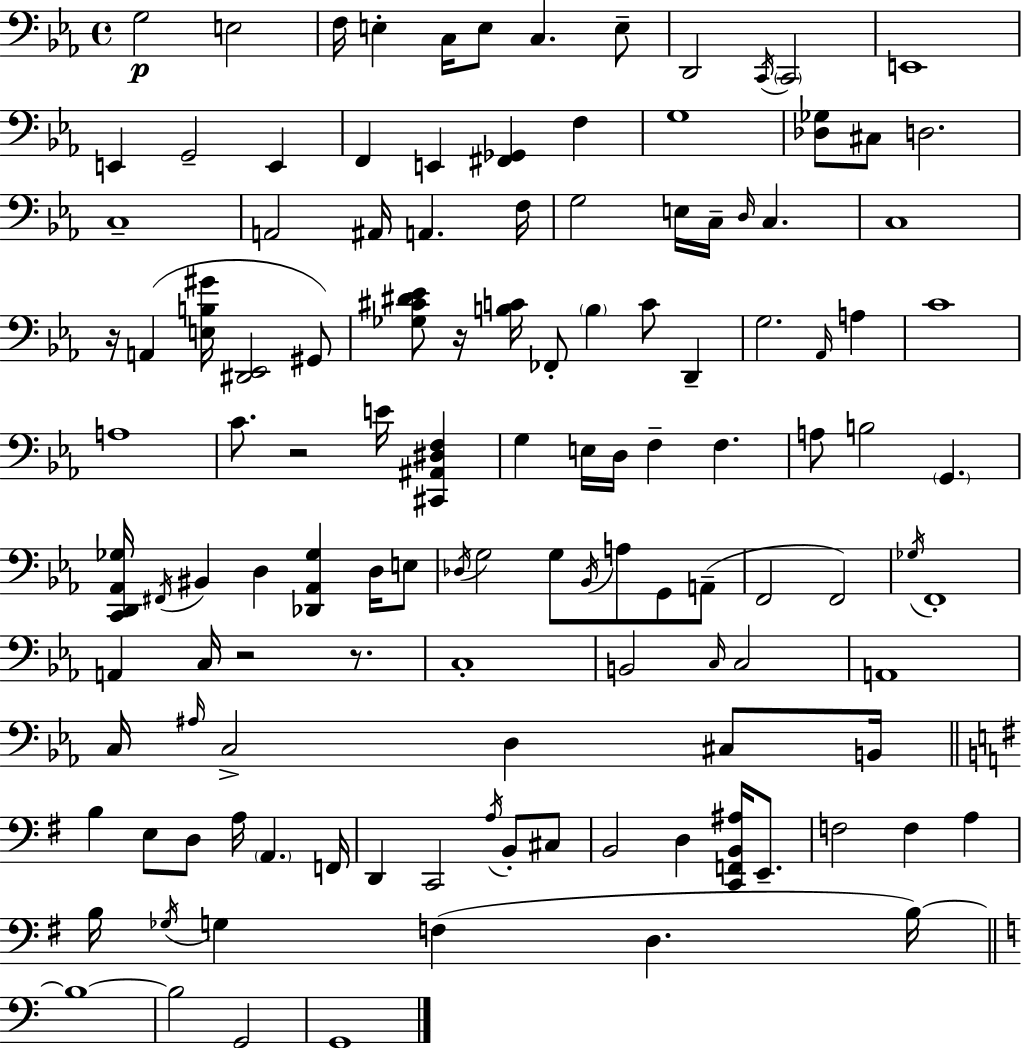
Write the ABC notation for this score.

X:1
T:
M:C
L:1/8
K:Cm clef=bass
!p!G,4 =E,4 | F,/2 .=E,2 C,/2 =E, C,3 !tenuto!=E, | D,,4 {/C,,/2} C,,4 | =E,,8 |
=E,,2 !tenuto!G,,4 =E,,2 | F,,2 =E,,2 [^F,,_G,,]2 =F,2 | G,8 | [_D,_G,] ^C, =D,6 |
!tenuto!C,8 | =A,,4 ^A,,/2 =A,,3 F,/2 | G,4 =E,/2 !tenuto!C,/2 {D,/2} C,3 | C,8 |
z/2 (=A,,2 [=E,=B,^G]/2 [^D,,_E,,]4 ^G,,) | [_G,^C^DE] z/2 [=B,=C]/2 ._F,, =B,2 =C !tenuto!=D,,2 | G,6 {A,,/2} =A,2 | C8 |
=A,8 | C3/2 z4 =E/2 [^C,,^A,,^D,F,]2 | G,2 =E,/2 D,/2 !tenuto!F,2 F,3 | =A, =B,4 G,,3 |
[C,,D,,A,,_G,]/2 {/^F,,/2} ^B,,2 D,2 [_D,,A,,_G,]2 =D,/2 =E, | {/_D,/2} G,4 G, {/B,,/2} =A, G,, (!tenuto!=A,, | F,,4 F,,4) | {/_G,/2} .F,,8 |
=A,,2 C,/2 z4 z3/2 | .C,8 | =B,,4 {C,/2} C,4 | =A,,8 |
C,/2 {^A,/2} !accent!C,4 D,2 ^C, =B,,/2 ||
K:G clef=bass
B,2 E, D, A,/2 A,,3 =F,,/2 | D,,2 C,,4 {/A,/2} .B,, ^C, | B,,4 D,2 [C,,=F,,B,,^A,]/2 !tenuto!E,,3/2 | =F,4 =F,2 A,2 |
B,/2 {/_G,/2} =G,2 (=F,2 D,3 B,/2-) ||
K:C clef=bass
B,8- | B,4 G,,4 | G,,8 |]